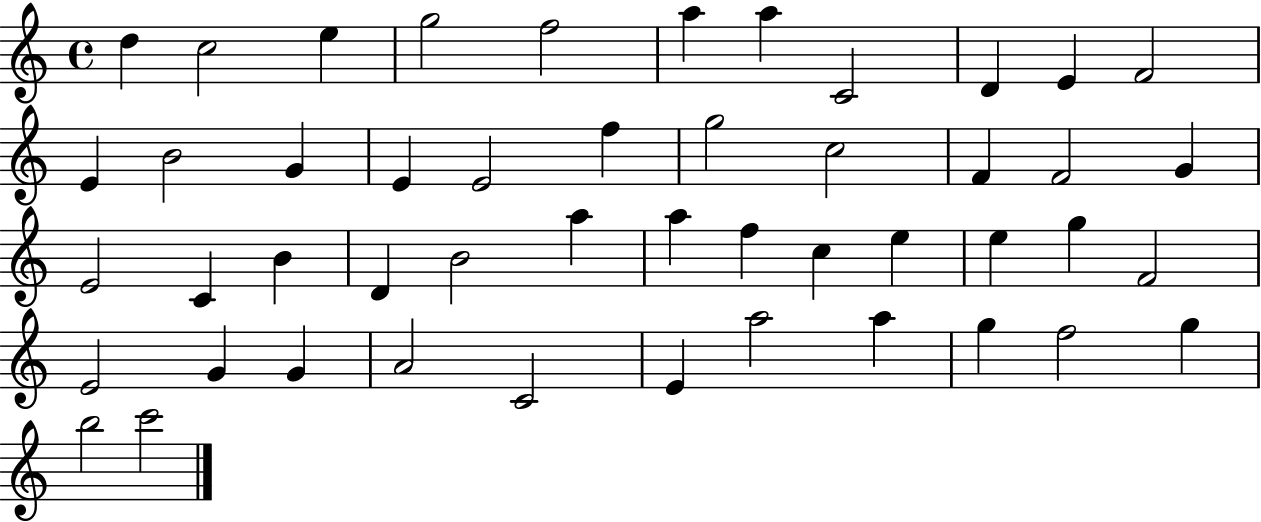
X:1
T:
M:C
L:1/8
K:C
d2 c4 e2 | g4 f4 | a2 a2 C4 | D2 E2 F4 |
E2 B4 G2 | E2 E4 f2 | g4 c4 | F2 F4 G2 |
E4 C2 B2 | D2 B4 a2 | a2 f2 c2 e2 | e2 g2 F4 |
E4 G2 G2 | A4 C4 | E2 a4 a2 | g2 f4 g2 |
b4 c'4 |]